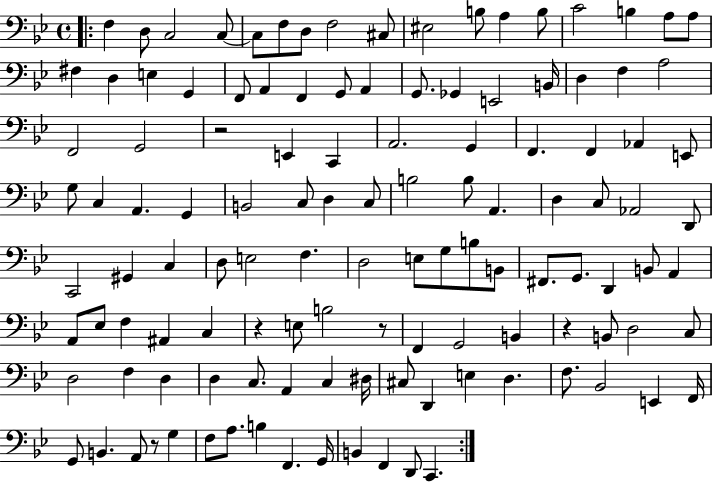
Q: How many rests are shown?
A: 5